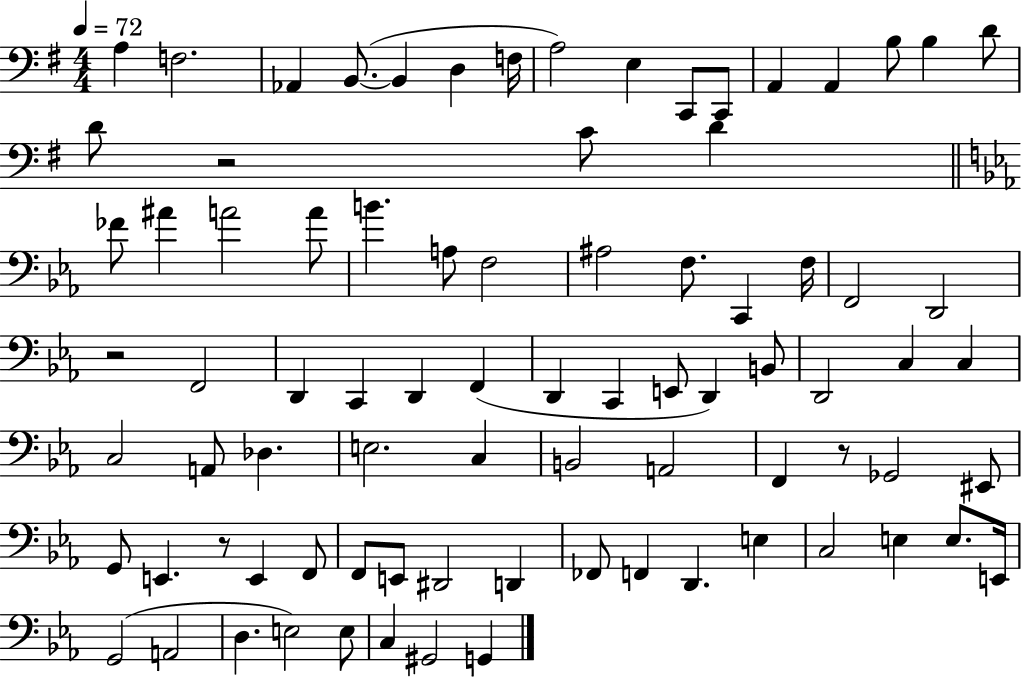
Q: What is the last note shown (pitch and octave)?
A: G2